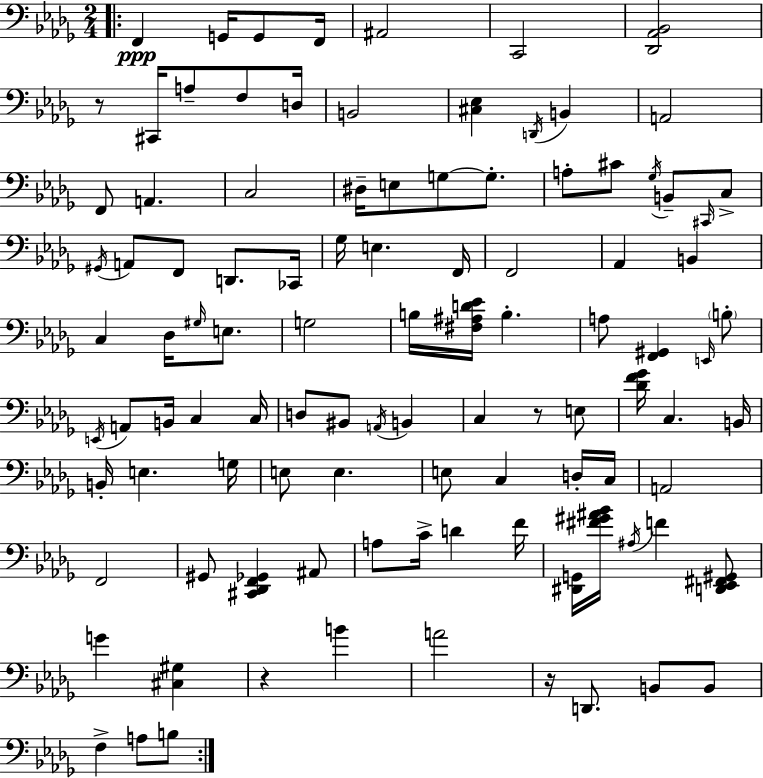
F2/q G2/s G2/e F2/s A#2/h C2/h [Db2,Ab2,Bb2]/h R/e C#2/s A3/e F3/e D3/s B2/h [C#3,Eb3]/q {D2/s} B2/q A2/h F2/e A2/q. C3/h D#3/s E3/e G3/e G3/e. A3/e C#4/e {Gb3/s} B2/e {C#2/s} C3/e {G#2/s} A2/e F2/e D2/e. Cb2/s Gb3/s E3/q. F2/s F2/h Ab2/q B2/q C3/q Db3/s {G#3/s} E3/e. G3/h B3/s [F#3,A#3,D4,Eb4]/s B3/q. A3/e [F2,G#2]/q {E2/s} B3/e {E2/s} A2/e B2/s C3/q C3/s D3/e B#2/e {A2/s} B2/q C3/q R/e E3/e [Db4,F4,Gb4]/s C3/q. B2/s B2/s E3/q. G3/s E3/e E3/q. E3/e C3/q D3/s C3/s A2/h F2/h G#2/e [C#2,Db2,F2,Gb2]/q A#2/e A3/e C4/s D4/q F4/s [D#2,G2]/s [F#4,G#4,A#4,Bb4]/s {A#3/s} F4/q [D2,Eb2,F#2,G#2]/e G4/q [C#3,G#3]/q R/q B4/q A4/h R/s D2/e. B2/e B2/e F3/q A3/e B3/e